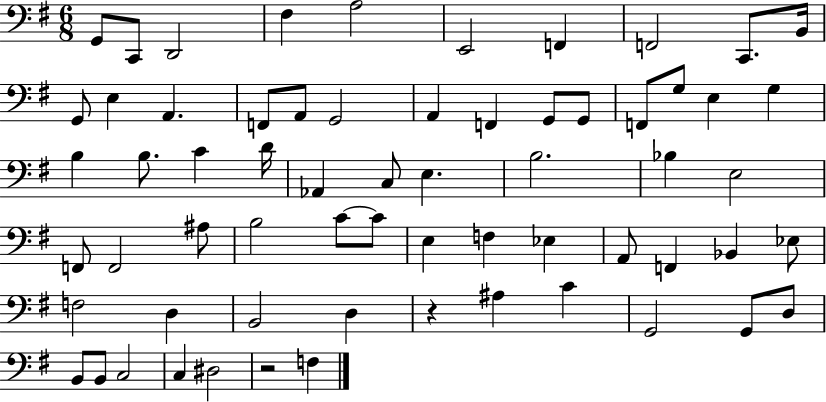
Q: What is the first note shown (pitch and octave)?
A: G2